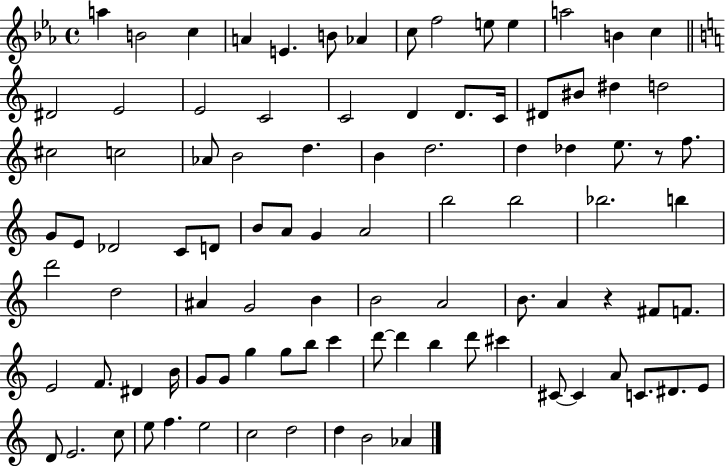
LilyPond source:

{
  \clef treble
  \time 4/4
  \defaultTimeSignature
  \key ees \major
  a''4 b'2 c''4 | a'4 e'4. b'8 aes'4 | c''8 f''2 e''8 e''4 | a''2 b'4 c''4 | \break \bar "||" \break \key a \minor dis'2 e'2 | e'2 c'2 | c'2 d'4 d'8. c'16 | dis'8 bis'8 dis''4 d''2 | \break cis''2 c''2 | aes'8 b'2 d''4. | b'4 d''2. | d''4 des''4 e''8. r8 f''8. | \break g'8 e'8 des'2 c'8 d'8 | b'8 a'8 g'4 a'2 | b''2 b''2 | bes''2. b''4 | \break d'''2 d''2 | ais'4 g'2 b'4 | b'2 a'2 | b'8. a'4 r4 fis'8 f'8. | \break e'2 f'8. dis'4 b'16 | g'8 g'8 g''4 g''8 b''8 c'''4 | d'''8~ d'''4 b''4 d'''8 cis'''4 | cis'8~ cis'4 a'8 c'8. dis'8. e'8 | \break d'8 e'2. c''8 | e''8 f''4. e''2 | c''2 d''2 | d''4 b'2 aes'4 | \break \bar "|."
}